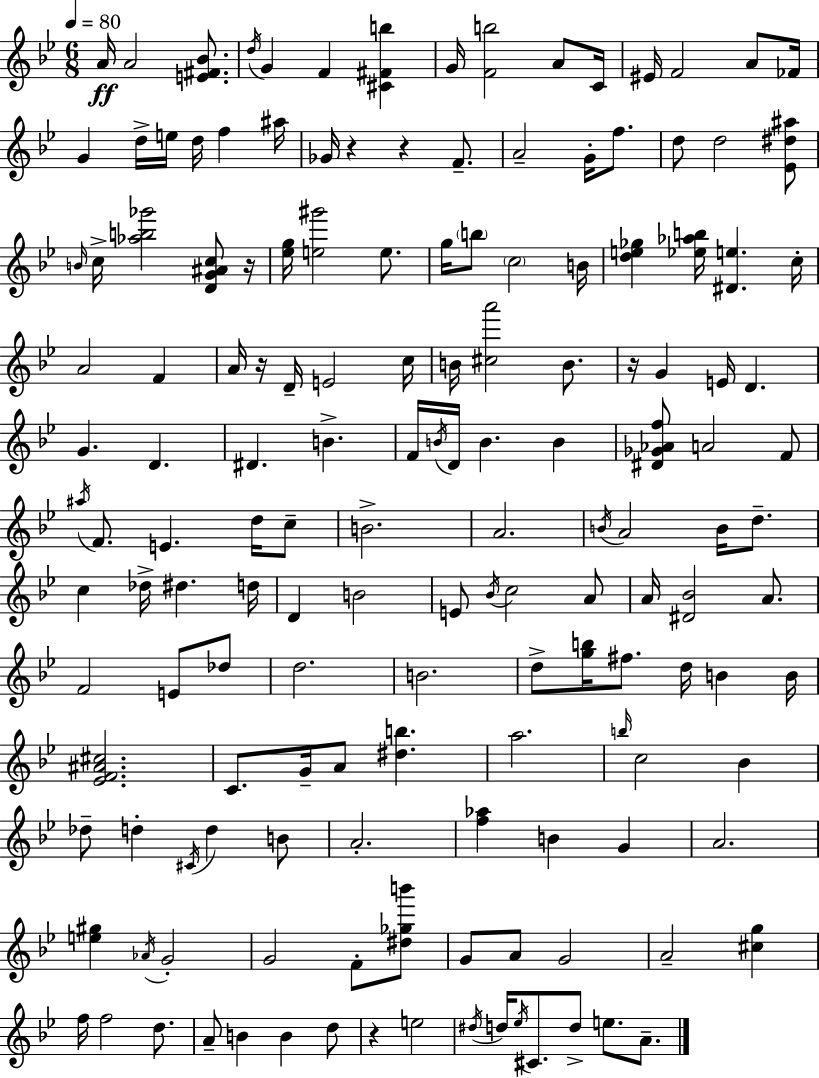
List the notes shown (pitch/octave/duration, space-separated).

A4/s A4/h [E4,F#4,Bb4]/e. {D5/s} G4/q F4/q [C#4,F#4,B5]/q G4/s [F4,B5]/h A4/e C4/s E#4/s F4/h A4/e Fb4/s G4/q D5/s E5/s D5/s F5/q A#5/s Gb4/s R/q R/q F4/e. A4/h G4/s F5/e. D5/e D5/h [Eb4,D#5,A#5]/e {B4/s} C5/s [Ab5,B5,Gb6]/h [D4,G4,A#4,C5]/e R/s [Eb5,G5]/s [E5,G#6]/h E5/e. G5/s B5/e C5/h B4/s [D5,E5,Gb5]/q [Eb5,Ab5,B5]/s [D#4,E5]/q. C5/s A4/h F4/q A4/s R/s D4/s E4/h C5/s B4/s [C#5,A6]/h B4/e. R/s G4/q E4/s D4/q. G4/q. D4/q. D#4/q. B4/q. F4/s {B4/s} D4/s B4/q. B4/q [D#4,Gb4,Ab4,F5]/e A4/h F4/e {A#5/s} F4/e. E4/q. D5/s C5/e B4/h. A4/h. {B4/s} A4/h B4/s D5/e. C5/q Db5/s D#5/q. D5/s D4/q B4/h E4/e {Bb4/s} C5/h A4/e A4/s [D#4,Bb4]/h A4/e. F4/h E4/e Db5/e D5/h. B4/h. D5/e [G5,B5]/s F#5/e. D5/s B4/q B4/s [Eb4,F4,A#4,C#5]/h. C4/e. G4/s A4/e [D#5,B5]/q. A5/h. {B5/s} C5/h Bb4/q Db5/e D5/q {C#4/s} D5/q B4/e A4/h. [F5,Ab5]/q B4/q G4/q A4/h. [E5,G#5]/q {Ab4/s} G4/h G4/h F4/e [D#5,Gb5,B6]/e G4/e A4/e G4/h A4/h [C#5,G5]/q F5/s F5/h D5/e. A4/e B4/q B4/q D5/e R/q E5/h {D#5/s} D5/s {Eb5/s} C#4/e. D5/e E5/e. A4/e.